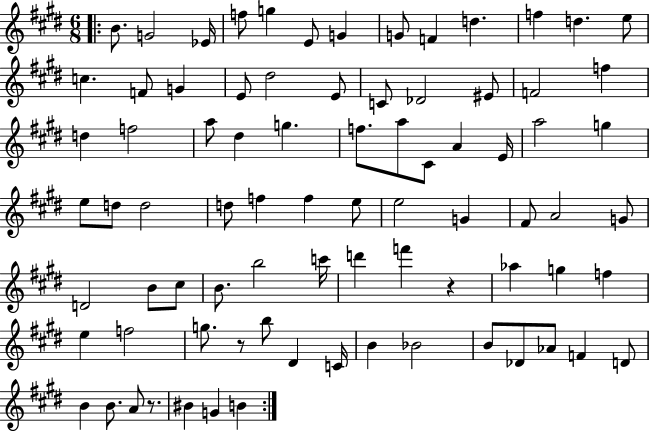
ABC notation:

X:1
T:
M:6/8
L:1/8
K:E
|: B3/2 =G4 _E/2 | =f =g2 E =G2 | =G =F2 =d3 | =f2 =d3 e |
=c3 =F =G2 | E d4 E | =C _D4 ^E | =F4 =f2 |
=d2 =f4 | a d2 =g3 | =f3/2 a C A2 E/2 | a4 =g2 |
e =d =d4 | =d =f2 =f2 e | e4 =G2 | F A4 =G |
=D4 B c | B3/2 b4 =c'/2 | =d'2 =f'2 z2 | _a2 =g2 =f2 |
e2 =f4 | =g3/2 z b D2 =C/2 | B2 _B4 | B _D _A =F2 =D |
B2 B3/2 A z3/2 | ^B2 =G2 =B2 :|